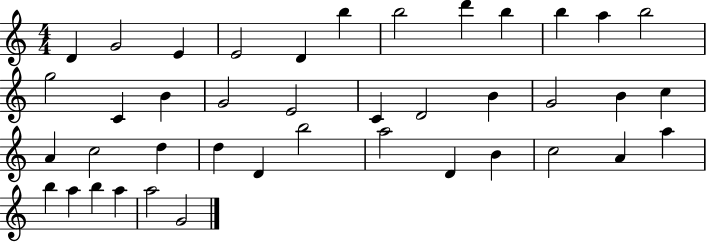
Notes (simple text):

D4/q G4/h E4/q E4/h D4/q B5/q B5/h D6/q B5/q B5/q A5/q B5/h G5/h C4/q B4/q G4/h E4/h C4/q D4/h B4/q G4/h B4/q C5/q A4/q C5/h D5/q D5/q D4/q B5/h A5/h D4/q B4/q C5/h A4/q A5/q B5/q A5/q B5/q A5/q A5/h G4/h